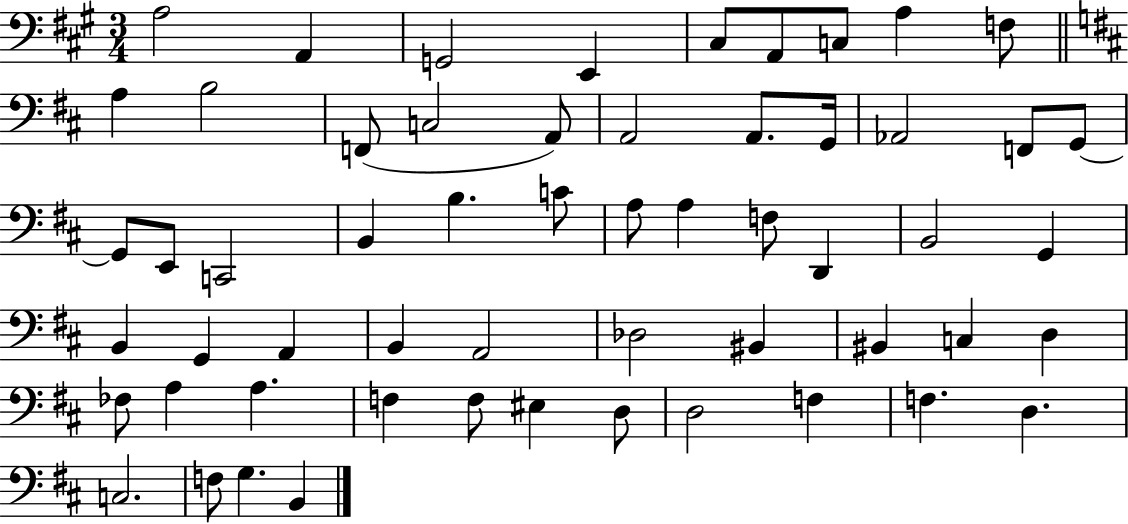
X:1
T:
M:3/4
L:1/8
K:A clef=bass
A,4 A,,2 | =G,,4 E,,2 | C, A,, =C, A,2 =F, ||
K:D clef=bass
A,2 B,4 | (=F,, =C,4 A,,) | A,,4 A,,3/2 G,,/2 | _A,,4 =F,, G,,- |
G,, E,, =C,,4 | B,,2 B,3 =C | A, A,2 =F, D,,2 | B,,4 G,,2 |
B,,2 G,,2 A,,2 | B,,2 A,,4 | _D,4 ^B,,2 | ^B,,2 =C,2 D,2 |
_F, A,2 A,3 | =F,2 =F, ^E,2 D, | D,4 =F,2 | =F,3 D,3 |
=C,6 | =F, G,3 B,,2 |]